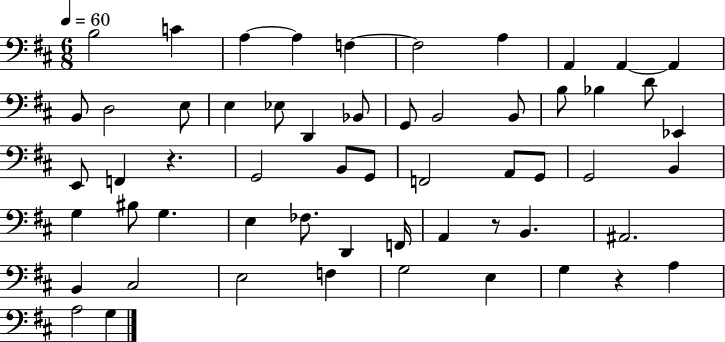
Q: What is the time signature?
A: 6/8